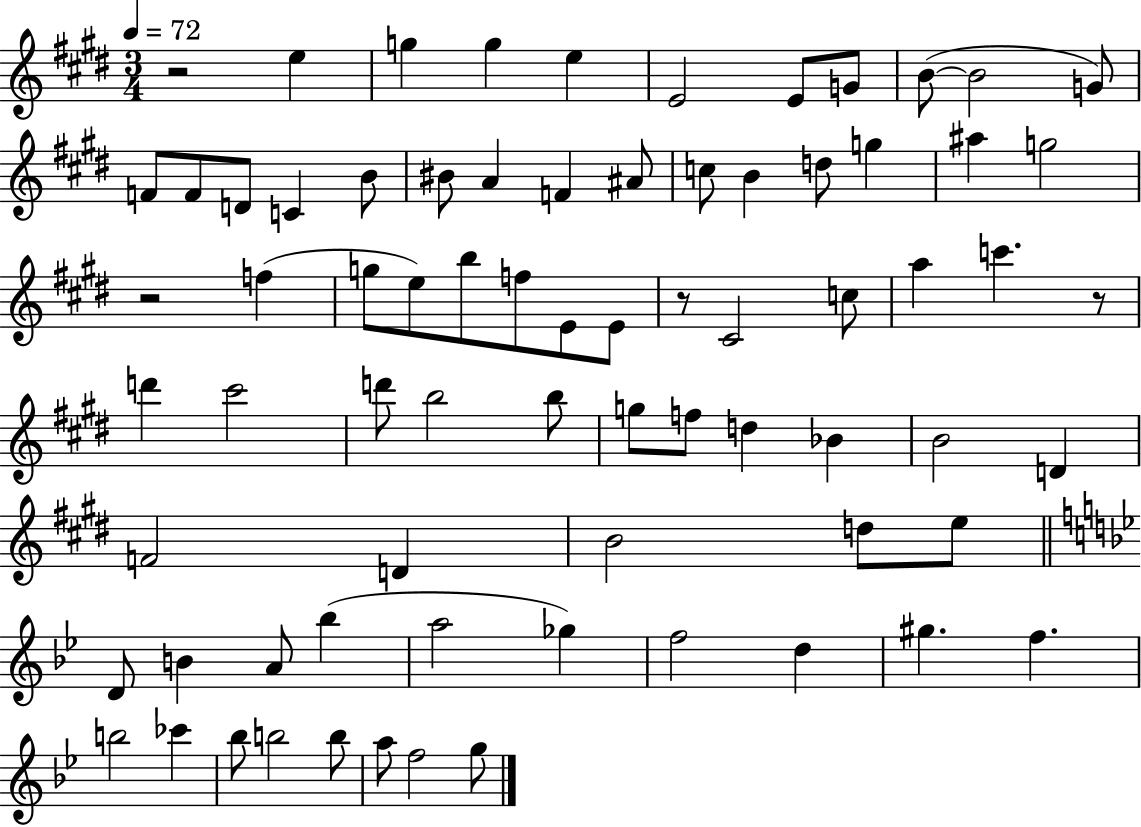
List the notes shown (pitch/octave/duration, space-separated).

R/h E5/q G5/q G5/q E5/q E4/h E4/e G4/e B4/e B4/h G4/e F4/e F4/e D4/e C4/q B4/e B#4/e A4/q F4/q A#4/e C5/e B4/q D5/e G5/q A#5/q G5/h R/h F5/q G5/e E5/e B5/e F5/e E4/e E4/e R/e C#4/h C5/e A5/q C6/q. R/e D6/q C#6/h D6/e B5/h B5/e G5/e F5/e D5/q Bb4/q B4/h D4/q F4/h D4/q B4/h D5/e E5/e D4/e B4/q A4/e Bb5/q A5/h Gb5/q F5/h D5/q G#5/q. F5/q. B5/h Cb6/q Bb5/e B5/h B5/e A5/e F5/h G5/e